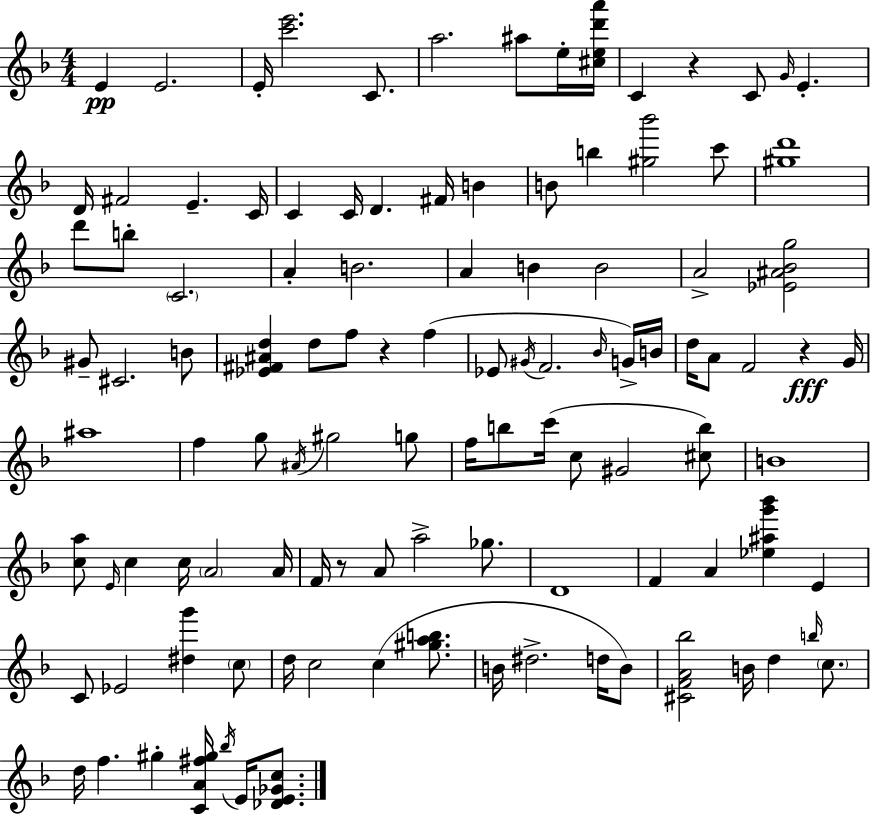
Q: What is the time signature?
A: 4/4